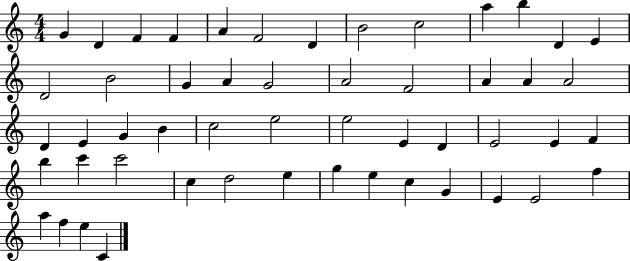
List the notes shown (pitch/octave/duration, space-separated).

G4/q D4/q F4/q F4/q A4/q F4/h D4/q B4/h C5/h A5/q B5/q D4/q E4/q D4/h B4/h G4/q A4/q G4/h A4/h F4/h A4/q A4/q A4/h D4/q E4/q G4/q B4/q C5/h E5/h E5/h E4/q D4/q E4/h E4/q F4/q B5/q C6/q C6/h C5/q D5/h E5/q G5/q E5/q C5/q G4/q E4/q E4/h F5/q A5/q F5/q E5/q C4/q